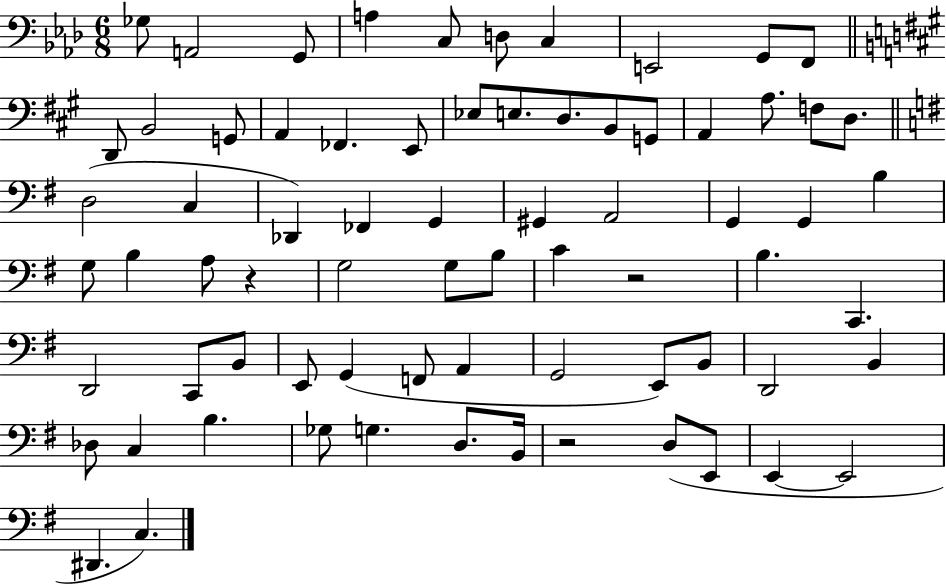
{
  \clef bass
  \numericTimeSignature
  \time 6/8
  \key aes \major
  ges8 a,2 g,8 | a4 c8 d8 c4 | e,2 g,8 f,8 | \bar "||" \break \key a \major d,8 b,2 g,8 | a,4 fes,4. e,8 | ees8 e8. d8. b,8 g,8 | a,4 a8. f8 d8. | \break \bar "||" \break \key e \minor d2( c4 | des,4) fes,4 g,4 | gis,4 a,2 | g,4 g,4 b4 | \break g8 b4 a8 r4 | g2 g8 b8 | c'4 r2 | b4. c,4. | \break d,2 c,8 b,8 | e,8 g,4( f,8 a,4 | g,2 e,8) b,8 | d,2 b,4 | \break des8 c4 b4. | ges8 g4. d8. b,16 | r2 d8( e,8 | e,4~ e,2 | \break dis,4. c4.) | \bar "|."
}